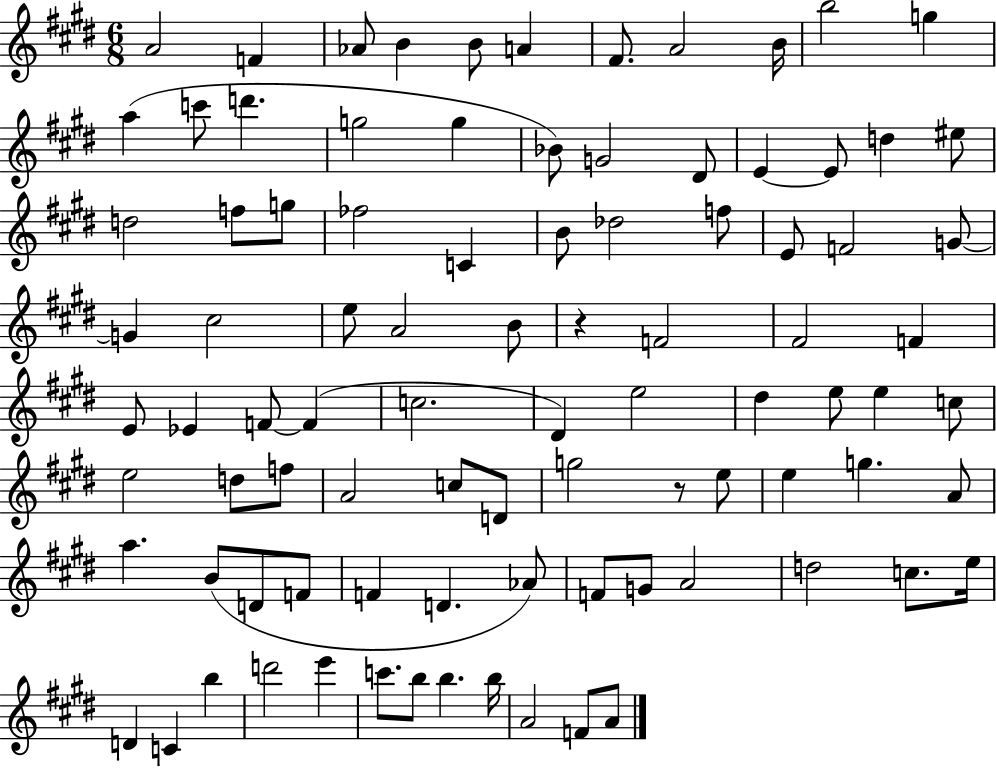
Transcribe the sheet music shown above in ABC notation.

X:1
T:
M:6/8
L:1/8
K:E
A4 =F2 | _A B2 B =A2 | F3/2 A4 B/2 | b4 =g2 |
(a2 =c' =d'3 | =g4 =g2 | _B) =G4 D | E2- E =d2 ^e |
=d4 =f =g | _f4 =C2 | B _d4 =f | E =F4 =G- |
=G2 c4 | e A4 B | z2 =F4 | F4 =F2 |
E _E2 =F- (=F2 | =c6 | D2) e4 | d2 e e2 =c |
e4 =d =f | A4 =c =D | =g4 z e | e2 =g3 A |
a3 (B =D =F | =F2 =D3 _A) | =F =G A4 | =d4 =c3/2 e/2 |
=D2 =C2 b2 | =d'4 e'2 | =c'3/2 b b3 b/2 | A4 =F A |]